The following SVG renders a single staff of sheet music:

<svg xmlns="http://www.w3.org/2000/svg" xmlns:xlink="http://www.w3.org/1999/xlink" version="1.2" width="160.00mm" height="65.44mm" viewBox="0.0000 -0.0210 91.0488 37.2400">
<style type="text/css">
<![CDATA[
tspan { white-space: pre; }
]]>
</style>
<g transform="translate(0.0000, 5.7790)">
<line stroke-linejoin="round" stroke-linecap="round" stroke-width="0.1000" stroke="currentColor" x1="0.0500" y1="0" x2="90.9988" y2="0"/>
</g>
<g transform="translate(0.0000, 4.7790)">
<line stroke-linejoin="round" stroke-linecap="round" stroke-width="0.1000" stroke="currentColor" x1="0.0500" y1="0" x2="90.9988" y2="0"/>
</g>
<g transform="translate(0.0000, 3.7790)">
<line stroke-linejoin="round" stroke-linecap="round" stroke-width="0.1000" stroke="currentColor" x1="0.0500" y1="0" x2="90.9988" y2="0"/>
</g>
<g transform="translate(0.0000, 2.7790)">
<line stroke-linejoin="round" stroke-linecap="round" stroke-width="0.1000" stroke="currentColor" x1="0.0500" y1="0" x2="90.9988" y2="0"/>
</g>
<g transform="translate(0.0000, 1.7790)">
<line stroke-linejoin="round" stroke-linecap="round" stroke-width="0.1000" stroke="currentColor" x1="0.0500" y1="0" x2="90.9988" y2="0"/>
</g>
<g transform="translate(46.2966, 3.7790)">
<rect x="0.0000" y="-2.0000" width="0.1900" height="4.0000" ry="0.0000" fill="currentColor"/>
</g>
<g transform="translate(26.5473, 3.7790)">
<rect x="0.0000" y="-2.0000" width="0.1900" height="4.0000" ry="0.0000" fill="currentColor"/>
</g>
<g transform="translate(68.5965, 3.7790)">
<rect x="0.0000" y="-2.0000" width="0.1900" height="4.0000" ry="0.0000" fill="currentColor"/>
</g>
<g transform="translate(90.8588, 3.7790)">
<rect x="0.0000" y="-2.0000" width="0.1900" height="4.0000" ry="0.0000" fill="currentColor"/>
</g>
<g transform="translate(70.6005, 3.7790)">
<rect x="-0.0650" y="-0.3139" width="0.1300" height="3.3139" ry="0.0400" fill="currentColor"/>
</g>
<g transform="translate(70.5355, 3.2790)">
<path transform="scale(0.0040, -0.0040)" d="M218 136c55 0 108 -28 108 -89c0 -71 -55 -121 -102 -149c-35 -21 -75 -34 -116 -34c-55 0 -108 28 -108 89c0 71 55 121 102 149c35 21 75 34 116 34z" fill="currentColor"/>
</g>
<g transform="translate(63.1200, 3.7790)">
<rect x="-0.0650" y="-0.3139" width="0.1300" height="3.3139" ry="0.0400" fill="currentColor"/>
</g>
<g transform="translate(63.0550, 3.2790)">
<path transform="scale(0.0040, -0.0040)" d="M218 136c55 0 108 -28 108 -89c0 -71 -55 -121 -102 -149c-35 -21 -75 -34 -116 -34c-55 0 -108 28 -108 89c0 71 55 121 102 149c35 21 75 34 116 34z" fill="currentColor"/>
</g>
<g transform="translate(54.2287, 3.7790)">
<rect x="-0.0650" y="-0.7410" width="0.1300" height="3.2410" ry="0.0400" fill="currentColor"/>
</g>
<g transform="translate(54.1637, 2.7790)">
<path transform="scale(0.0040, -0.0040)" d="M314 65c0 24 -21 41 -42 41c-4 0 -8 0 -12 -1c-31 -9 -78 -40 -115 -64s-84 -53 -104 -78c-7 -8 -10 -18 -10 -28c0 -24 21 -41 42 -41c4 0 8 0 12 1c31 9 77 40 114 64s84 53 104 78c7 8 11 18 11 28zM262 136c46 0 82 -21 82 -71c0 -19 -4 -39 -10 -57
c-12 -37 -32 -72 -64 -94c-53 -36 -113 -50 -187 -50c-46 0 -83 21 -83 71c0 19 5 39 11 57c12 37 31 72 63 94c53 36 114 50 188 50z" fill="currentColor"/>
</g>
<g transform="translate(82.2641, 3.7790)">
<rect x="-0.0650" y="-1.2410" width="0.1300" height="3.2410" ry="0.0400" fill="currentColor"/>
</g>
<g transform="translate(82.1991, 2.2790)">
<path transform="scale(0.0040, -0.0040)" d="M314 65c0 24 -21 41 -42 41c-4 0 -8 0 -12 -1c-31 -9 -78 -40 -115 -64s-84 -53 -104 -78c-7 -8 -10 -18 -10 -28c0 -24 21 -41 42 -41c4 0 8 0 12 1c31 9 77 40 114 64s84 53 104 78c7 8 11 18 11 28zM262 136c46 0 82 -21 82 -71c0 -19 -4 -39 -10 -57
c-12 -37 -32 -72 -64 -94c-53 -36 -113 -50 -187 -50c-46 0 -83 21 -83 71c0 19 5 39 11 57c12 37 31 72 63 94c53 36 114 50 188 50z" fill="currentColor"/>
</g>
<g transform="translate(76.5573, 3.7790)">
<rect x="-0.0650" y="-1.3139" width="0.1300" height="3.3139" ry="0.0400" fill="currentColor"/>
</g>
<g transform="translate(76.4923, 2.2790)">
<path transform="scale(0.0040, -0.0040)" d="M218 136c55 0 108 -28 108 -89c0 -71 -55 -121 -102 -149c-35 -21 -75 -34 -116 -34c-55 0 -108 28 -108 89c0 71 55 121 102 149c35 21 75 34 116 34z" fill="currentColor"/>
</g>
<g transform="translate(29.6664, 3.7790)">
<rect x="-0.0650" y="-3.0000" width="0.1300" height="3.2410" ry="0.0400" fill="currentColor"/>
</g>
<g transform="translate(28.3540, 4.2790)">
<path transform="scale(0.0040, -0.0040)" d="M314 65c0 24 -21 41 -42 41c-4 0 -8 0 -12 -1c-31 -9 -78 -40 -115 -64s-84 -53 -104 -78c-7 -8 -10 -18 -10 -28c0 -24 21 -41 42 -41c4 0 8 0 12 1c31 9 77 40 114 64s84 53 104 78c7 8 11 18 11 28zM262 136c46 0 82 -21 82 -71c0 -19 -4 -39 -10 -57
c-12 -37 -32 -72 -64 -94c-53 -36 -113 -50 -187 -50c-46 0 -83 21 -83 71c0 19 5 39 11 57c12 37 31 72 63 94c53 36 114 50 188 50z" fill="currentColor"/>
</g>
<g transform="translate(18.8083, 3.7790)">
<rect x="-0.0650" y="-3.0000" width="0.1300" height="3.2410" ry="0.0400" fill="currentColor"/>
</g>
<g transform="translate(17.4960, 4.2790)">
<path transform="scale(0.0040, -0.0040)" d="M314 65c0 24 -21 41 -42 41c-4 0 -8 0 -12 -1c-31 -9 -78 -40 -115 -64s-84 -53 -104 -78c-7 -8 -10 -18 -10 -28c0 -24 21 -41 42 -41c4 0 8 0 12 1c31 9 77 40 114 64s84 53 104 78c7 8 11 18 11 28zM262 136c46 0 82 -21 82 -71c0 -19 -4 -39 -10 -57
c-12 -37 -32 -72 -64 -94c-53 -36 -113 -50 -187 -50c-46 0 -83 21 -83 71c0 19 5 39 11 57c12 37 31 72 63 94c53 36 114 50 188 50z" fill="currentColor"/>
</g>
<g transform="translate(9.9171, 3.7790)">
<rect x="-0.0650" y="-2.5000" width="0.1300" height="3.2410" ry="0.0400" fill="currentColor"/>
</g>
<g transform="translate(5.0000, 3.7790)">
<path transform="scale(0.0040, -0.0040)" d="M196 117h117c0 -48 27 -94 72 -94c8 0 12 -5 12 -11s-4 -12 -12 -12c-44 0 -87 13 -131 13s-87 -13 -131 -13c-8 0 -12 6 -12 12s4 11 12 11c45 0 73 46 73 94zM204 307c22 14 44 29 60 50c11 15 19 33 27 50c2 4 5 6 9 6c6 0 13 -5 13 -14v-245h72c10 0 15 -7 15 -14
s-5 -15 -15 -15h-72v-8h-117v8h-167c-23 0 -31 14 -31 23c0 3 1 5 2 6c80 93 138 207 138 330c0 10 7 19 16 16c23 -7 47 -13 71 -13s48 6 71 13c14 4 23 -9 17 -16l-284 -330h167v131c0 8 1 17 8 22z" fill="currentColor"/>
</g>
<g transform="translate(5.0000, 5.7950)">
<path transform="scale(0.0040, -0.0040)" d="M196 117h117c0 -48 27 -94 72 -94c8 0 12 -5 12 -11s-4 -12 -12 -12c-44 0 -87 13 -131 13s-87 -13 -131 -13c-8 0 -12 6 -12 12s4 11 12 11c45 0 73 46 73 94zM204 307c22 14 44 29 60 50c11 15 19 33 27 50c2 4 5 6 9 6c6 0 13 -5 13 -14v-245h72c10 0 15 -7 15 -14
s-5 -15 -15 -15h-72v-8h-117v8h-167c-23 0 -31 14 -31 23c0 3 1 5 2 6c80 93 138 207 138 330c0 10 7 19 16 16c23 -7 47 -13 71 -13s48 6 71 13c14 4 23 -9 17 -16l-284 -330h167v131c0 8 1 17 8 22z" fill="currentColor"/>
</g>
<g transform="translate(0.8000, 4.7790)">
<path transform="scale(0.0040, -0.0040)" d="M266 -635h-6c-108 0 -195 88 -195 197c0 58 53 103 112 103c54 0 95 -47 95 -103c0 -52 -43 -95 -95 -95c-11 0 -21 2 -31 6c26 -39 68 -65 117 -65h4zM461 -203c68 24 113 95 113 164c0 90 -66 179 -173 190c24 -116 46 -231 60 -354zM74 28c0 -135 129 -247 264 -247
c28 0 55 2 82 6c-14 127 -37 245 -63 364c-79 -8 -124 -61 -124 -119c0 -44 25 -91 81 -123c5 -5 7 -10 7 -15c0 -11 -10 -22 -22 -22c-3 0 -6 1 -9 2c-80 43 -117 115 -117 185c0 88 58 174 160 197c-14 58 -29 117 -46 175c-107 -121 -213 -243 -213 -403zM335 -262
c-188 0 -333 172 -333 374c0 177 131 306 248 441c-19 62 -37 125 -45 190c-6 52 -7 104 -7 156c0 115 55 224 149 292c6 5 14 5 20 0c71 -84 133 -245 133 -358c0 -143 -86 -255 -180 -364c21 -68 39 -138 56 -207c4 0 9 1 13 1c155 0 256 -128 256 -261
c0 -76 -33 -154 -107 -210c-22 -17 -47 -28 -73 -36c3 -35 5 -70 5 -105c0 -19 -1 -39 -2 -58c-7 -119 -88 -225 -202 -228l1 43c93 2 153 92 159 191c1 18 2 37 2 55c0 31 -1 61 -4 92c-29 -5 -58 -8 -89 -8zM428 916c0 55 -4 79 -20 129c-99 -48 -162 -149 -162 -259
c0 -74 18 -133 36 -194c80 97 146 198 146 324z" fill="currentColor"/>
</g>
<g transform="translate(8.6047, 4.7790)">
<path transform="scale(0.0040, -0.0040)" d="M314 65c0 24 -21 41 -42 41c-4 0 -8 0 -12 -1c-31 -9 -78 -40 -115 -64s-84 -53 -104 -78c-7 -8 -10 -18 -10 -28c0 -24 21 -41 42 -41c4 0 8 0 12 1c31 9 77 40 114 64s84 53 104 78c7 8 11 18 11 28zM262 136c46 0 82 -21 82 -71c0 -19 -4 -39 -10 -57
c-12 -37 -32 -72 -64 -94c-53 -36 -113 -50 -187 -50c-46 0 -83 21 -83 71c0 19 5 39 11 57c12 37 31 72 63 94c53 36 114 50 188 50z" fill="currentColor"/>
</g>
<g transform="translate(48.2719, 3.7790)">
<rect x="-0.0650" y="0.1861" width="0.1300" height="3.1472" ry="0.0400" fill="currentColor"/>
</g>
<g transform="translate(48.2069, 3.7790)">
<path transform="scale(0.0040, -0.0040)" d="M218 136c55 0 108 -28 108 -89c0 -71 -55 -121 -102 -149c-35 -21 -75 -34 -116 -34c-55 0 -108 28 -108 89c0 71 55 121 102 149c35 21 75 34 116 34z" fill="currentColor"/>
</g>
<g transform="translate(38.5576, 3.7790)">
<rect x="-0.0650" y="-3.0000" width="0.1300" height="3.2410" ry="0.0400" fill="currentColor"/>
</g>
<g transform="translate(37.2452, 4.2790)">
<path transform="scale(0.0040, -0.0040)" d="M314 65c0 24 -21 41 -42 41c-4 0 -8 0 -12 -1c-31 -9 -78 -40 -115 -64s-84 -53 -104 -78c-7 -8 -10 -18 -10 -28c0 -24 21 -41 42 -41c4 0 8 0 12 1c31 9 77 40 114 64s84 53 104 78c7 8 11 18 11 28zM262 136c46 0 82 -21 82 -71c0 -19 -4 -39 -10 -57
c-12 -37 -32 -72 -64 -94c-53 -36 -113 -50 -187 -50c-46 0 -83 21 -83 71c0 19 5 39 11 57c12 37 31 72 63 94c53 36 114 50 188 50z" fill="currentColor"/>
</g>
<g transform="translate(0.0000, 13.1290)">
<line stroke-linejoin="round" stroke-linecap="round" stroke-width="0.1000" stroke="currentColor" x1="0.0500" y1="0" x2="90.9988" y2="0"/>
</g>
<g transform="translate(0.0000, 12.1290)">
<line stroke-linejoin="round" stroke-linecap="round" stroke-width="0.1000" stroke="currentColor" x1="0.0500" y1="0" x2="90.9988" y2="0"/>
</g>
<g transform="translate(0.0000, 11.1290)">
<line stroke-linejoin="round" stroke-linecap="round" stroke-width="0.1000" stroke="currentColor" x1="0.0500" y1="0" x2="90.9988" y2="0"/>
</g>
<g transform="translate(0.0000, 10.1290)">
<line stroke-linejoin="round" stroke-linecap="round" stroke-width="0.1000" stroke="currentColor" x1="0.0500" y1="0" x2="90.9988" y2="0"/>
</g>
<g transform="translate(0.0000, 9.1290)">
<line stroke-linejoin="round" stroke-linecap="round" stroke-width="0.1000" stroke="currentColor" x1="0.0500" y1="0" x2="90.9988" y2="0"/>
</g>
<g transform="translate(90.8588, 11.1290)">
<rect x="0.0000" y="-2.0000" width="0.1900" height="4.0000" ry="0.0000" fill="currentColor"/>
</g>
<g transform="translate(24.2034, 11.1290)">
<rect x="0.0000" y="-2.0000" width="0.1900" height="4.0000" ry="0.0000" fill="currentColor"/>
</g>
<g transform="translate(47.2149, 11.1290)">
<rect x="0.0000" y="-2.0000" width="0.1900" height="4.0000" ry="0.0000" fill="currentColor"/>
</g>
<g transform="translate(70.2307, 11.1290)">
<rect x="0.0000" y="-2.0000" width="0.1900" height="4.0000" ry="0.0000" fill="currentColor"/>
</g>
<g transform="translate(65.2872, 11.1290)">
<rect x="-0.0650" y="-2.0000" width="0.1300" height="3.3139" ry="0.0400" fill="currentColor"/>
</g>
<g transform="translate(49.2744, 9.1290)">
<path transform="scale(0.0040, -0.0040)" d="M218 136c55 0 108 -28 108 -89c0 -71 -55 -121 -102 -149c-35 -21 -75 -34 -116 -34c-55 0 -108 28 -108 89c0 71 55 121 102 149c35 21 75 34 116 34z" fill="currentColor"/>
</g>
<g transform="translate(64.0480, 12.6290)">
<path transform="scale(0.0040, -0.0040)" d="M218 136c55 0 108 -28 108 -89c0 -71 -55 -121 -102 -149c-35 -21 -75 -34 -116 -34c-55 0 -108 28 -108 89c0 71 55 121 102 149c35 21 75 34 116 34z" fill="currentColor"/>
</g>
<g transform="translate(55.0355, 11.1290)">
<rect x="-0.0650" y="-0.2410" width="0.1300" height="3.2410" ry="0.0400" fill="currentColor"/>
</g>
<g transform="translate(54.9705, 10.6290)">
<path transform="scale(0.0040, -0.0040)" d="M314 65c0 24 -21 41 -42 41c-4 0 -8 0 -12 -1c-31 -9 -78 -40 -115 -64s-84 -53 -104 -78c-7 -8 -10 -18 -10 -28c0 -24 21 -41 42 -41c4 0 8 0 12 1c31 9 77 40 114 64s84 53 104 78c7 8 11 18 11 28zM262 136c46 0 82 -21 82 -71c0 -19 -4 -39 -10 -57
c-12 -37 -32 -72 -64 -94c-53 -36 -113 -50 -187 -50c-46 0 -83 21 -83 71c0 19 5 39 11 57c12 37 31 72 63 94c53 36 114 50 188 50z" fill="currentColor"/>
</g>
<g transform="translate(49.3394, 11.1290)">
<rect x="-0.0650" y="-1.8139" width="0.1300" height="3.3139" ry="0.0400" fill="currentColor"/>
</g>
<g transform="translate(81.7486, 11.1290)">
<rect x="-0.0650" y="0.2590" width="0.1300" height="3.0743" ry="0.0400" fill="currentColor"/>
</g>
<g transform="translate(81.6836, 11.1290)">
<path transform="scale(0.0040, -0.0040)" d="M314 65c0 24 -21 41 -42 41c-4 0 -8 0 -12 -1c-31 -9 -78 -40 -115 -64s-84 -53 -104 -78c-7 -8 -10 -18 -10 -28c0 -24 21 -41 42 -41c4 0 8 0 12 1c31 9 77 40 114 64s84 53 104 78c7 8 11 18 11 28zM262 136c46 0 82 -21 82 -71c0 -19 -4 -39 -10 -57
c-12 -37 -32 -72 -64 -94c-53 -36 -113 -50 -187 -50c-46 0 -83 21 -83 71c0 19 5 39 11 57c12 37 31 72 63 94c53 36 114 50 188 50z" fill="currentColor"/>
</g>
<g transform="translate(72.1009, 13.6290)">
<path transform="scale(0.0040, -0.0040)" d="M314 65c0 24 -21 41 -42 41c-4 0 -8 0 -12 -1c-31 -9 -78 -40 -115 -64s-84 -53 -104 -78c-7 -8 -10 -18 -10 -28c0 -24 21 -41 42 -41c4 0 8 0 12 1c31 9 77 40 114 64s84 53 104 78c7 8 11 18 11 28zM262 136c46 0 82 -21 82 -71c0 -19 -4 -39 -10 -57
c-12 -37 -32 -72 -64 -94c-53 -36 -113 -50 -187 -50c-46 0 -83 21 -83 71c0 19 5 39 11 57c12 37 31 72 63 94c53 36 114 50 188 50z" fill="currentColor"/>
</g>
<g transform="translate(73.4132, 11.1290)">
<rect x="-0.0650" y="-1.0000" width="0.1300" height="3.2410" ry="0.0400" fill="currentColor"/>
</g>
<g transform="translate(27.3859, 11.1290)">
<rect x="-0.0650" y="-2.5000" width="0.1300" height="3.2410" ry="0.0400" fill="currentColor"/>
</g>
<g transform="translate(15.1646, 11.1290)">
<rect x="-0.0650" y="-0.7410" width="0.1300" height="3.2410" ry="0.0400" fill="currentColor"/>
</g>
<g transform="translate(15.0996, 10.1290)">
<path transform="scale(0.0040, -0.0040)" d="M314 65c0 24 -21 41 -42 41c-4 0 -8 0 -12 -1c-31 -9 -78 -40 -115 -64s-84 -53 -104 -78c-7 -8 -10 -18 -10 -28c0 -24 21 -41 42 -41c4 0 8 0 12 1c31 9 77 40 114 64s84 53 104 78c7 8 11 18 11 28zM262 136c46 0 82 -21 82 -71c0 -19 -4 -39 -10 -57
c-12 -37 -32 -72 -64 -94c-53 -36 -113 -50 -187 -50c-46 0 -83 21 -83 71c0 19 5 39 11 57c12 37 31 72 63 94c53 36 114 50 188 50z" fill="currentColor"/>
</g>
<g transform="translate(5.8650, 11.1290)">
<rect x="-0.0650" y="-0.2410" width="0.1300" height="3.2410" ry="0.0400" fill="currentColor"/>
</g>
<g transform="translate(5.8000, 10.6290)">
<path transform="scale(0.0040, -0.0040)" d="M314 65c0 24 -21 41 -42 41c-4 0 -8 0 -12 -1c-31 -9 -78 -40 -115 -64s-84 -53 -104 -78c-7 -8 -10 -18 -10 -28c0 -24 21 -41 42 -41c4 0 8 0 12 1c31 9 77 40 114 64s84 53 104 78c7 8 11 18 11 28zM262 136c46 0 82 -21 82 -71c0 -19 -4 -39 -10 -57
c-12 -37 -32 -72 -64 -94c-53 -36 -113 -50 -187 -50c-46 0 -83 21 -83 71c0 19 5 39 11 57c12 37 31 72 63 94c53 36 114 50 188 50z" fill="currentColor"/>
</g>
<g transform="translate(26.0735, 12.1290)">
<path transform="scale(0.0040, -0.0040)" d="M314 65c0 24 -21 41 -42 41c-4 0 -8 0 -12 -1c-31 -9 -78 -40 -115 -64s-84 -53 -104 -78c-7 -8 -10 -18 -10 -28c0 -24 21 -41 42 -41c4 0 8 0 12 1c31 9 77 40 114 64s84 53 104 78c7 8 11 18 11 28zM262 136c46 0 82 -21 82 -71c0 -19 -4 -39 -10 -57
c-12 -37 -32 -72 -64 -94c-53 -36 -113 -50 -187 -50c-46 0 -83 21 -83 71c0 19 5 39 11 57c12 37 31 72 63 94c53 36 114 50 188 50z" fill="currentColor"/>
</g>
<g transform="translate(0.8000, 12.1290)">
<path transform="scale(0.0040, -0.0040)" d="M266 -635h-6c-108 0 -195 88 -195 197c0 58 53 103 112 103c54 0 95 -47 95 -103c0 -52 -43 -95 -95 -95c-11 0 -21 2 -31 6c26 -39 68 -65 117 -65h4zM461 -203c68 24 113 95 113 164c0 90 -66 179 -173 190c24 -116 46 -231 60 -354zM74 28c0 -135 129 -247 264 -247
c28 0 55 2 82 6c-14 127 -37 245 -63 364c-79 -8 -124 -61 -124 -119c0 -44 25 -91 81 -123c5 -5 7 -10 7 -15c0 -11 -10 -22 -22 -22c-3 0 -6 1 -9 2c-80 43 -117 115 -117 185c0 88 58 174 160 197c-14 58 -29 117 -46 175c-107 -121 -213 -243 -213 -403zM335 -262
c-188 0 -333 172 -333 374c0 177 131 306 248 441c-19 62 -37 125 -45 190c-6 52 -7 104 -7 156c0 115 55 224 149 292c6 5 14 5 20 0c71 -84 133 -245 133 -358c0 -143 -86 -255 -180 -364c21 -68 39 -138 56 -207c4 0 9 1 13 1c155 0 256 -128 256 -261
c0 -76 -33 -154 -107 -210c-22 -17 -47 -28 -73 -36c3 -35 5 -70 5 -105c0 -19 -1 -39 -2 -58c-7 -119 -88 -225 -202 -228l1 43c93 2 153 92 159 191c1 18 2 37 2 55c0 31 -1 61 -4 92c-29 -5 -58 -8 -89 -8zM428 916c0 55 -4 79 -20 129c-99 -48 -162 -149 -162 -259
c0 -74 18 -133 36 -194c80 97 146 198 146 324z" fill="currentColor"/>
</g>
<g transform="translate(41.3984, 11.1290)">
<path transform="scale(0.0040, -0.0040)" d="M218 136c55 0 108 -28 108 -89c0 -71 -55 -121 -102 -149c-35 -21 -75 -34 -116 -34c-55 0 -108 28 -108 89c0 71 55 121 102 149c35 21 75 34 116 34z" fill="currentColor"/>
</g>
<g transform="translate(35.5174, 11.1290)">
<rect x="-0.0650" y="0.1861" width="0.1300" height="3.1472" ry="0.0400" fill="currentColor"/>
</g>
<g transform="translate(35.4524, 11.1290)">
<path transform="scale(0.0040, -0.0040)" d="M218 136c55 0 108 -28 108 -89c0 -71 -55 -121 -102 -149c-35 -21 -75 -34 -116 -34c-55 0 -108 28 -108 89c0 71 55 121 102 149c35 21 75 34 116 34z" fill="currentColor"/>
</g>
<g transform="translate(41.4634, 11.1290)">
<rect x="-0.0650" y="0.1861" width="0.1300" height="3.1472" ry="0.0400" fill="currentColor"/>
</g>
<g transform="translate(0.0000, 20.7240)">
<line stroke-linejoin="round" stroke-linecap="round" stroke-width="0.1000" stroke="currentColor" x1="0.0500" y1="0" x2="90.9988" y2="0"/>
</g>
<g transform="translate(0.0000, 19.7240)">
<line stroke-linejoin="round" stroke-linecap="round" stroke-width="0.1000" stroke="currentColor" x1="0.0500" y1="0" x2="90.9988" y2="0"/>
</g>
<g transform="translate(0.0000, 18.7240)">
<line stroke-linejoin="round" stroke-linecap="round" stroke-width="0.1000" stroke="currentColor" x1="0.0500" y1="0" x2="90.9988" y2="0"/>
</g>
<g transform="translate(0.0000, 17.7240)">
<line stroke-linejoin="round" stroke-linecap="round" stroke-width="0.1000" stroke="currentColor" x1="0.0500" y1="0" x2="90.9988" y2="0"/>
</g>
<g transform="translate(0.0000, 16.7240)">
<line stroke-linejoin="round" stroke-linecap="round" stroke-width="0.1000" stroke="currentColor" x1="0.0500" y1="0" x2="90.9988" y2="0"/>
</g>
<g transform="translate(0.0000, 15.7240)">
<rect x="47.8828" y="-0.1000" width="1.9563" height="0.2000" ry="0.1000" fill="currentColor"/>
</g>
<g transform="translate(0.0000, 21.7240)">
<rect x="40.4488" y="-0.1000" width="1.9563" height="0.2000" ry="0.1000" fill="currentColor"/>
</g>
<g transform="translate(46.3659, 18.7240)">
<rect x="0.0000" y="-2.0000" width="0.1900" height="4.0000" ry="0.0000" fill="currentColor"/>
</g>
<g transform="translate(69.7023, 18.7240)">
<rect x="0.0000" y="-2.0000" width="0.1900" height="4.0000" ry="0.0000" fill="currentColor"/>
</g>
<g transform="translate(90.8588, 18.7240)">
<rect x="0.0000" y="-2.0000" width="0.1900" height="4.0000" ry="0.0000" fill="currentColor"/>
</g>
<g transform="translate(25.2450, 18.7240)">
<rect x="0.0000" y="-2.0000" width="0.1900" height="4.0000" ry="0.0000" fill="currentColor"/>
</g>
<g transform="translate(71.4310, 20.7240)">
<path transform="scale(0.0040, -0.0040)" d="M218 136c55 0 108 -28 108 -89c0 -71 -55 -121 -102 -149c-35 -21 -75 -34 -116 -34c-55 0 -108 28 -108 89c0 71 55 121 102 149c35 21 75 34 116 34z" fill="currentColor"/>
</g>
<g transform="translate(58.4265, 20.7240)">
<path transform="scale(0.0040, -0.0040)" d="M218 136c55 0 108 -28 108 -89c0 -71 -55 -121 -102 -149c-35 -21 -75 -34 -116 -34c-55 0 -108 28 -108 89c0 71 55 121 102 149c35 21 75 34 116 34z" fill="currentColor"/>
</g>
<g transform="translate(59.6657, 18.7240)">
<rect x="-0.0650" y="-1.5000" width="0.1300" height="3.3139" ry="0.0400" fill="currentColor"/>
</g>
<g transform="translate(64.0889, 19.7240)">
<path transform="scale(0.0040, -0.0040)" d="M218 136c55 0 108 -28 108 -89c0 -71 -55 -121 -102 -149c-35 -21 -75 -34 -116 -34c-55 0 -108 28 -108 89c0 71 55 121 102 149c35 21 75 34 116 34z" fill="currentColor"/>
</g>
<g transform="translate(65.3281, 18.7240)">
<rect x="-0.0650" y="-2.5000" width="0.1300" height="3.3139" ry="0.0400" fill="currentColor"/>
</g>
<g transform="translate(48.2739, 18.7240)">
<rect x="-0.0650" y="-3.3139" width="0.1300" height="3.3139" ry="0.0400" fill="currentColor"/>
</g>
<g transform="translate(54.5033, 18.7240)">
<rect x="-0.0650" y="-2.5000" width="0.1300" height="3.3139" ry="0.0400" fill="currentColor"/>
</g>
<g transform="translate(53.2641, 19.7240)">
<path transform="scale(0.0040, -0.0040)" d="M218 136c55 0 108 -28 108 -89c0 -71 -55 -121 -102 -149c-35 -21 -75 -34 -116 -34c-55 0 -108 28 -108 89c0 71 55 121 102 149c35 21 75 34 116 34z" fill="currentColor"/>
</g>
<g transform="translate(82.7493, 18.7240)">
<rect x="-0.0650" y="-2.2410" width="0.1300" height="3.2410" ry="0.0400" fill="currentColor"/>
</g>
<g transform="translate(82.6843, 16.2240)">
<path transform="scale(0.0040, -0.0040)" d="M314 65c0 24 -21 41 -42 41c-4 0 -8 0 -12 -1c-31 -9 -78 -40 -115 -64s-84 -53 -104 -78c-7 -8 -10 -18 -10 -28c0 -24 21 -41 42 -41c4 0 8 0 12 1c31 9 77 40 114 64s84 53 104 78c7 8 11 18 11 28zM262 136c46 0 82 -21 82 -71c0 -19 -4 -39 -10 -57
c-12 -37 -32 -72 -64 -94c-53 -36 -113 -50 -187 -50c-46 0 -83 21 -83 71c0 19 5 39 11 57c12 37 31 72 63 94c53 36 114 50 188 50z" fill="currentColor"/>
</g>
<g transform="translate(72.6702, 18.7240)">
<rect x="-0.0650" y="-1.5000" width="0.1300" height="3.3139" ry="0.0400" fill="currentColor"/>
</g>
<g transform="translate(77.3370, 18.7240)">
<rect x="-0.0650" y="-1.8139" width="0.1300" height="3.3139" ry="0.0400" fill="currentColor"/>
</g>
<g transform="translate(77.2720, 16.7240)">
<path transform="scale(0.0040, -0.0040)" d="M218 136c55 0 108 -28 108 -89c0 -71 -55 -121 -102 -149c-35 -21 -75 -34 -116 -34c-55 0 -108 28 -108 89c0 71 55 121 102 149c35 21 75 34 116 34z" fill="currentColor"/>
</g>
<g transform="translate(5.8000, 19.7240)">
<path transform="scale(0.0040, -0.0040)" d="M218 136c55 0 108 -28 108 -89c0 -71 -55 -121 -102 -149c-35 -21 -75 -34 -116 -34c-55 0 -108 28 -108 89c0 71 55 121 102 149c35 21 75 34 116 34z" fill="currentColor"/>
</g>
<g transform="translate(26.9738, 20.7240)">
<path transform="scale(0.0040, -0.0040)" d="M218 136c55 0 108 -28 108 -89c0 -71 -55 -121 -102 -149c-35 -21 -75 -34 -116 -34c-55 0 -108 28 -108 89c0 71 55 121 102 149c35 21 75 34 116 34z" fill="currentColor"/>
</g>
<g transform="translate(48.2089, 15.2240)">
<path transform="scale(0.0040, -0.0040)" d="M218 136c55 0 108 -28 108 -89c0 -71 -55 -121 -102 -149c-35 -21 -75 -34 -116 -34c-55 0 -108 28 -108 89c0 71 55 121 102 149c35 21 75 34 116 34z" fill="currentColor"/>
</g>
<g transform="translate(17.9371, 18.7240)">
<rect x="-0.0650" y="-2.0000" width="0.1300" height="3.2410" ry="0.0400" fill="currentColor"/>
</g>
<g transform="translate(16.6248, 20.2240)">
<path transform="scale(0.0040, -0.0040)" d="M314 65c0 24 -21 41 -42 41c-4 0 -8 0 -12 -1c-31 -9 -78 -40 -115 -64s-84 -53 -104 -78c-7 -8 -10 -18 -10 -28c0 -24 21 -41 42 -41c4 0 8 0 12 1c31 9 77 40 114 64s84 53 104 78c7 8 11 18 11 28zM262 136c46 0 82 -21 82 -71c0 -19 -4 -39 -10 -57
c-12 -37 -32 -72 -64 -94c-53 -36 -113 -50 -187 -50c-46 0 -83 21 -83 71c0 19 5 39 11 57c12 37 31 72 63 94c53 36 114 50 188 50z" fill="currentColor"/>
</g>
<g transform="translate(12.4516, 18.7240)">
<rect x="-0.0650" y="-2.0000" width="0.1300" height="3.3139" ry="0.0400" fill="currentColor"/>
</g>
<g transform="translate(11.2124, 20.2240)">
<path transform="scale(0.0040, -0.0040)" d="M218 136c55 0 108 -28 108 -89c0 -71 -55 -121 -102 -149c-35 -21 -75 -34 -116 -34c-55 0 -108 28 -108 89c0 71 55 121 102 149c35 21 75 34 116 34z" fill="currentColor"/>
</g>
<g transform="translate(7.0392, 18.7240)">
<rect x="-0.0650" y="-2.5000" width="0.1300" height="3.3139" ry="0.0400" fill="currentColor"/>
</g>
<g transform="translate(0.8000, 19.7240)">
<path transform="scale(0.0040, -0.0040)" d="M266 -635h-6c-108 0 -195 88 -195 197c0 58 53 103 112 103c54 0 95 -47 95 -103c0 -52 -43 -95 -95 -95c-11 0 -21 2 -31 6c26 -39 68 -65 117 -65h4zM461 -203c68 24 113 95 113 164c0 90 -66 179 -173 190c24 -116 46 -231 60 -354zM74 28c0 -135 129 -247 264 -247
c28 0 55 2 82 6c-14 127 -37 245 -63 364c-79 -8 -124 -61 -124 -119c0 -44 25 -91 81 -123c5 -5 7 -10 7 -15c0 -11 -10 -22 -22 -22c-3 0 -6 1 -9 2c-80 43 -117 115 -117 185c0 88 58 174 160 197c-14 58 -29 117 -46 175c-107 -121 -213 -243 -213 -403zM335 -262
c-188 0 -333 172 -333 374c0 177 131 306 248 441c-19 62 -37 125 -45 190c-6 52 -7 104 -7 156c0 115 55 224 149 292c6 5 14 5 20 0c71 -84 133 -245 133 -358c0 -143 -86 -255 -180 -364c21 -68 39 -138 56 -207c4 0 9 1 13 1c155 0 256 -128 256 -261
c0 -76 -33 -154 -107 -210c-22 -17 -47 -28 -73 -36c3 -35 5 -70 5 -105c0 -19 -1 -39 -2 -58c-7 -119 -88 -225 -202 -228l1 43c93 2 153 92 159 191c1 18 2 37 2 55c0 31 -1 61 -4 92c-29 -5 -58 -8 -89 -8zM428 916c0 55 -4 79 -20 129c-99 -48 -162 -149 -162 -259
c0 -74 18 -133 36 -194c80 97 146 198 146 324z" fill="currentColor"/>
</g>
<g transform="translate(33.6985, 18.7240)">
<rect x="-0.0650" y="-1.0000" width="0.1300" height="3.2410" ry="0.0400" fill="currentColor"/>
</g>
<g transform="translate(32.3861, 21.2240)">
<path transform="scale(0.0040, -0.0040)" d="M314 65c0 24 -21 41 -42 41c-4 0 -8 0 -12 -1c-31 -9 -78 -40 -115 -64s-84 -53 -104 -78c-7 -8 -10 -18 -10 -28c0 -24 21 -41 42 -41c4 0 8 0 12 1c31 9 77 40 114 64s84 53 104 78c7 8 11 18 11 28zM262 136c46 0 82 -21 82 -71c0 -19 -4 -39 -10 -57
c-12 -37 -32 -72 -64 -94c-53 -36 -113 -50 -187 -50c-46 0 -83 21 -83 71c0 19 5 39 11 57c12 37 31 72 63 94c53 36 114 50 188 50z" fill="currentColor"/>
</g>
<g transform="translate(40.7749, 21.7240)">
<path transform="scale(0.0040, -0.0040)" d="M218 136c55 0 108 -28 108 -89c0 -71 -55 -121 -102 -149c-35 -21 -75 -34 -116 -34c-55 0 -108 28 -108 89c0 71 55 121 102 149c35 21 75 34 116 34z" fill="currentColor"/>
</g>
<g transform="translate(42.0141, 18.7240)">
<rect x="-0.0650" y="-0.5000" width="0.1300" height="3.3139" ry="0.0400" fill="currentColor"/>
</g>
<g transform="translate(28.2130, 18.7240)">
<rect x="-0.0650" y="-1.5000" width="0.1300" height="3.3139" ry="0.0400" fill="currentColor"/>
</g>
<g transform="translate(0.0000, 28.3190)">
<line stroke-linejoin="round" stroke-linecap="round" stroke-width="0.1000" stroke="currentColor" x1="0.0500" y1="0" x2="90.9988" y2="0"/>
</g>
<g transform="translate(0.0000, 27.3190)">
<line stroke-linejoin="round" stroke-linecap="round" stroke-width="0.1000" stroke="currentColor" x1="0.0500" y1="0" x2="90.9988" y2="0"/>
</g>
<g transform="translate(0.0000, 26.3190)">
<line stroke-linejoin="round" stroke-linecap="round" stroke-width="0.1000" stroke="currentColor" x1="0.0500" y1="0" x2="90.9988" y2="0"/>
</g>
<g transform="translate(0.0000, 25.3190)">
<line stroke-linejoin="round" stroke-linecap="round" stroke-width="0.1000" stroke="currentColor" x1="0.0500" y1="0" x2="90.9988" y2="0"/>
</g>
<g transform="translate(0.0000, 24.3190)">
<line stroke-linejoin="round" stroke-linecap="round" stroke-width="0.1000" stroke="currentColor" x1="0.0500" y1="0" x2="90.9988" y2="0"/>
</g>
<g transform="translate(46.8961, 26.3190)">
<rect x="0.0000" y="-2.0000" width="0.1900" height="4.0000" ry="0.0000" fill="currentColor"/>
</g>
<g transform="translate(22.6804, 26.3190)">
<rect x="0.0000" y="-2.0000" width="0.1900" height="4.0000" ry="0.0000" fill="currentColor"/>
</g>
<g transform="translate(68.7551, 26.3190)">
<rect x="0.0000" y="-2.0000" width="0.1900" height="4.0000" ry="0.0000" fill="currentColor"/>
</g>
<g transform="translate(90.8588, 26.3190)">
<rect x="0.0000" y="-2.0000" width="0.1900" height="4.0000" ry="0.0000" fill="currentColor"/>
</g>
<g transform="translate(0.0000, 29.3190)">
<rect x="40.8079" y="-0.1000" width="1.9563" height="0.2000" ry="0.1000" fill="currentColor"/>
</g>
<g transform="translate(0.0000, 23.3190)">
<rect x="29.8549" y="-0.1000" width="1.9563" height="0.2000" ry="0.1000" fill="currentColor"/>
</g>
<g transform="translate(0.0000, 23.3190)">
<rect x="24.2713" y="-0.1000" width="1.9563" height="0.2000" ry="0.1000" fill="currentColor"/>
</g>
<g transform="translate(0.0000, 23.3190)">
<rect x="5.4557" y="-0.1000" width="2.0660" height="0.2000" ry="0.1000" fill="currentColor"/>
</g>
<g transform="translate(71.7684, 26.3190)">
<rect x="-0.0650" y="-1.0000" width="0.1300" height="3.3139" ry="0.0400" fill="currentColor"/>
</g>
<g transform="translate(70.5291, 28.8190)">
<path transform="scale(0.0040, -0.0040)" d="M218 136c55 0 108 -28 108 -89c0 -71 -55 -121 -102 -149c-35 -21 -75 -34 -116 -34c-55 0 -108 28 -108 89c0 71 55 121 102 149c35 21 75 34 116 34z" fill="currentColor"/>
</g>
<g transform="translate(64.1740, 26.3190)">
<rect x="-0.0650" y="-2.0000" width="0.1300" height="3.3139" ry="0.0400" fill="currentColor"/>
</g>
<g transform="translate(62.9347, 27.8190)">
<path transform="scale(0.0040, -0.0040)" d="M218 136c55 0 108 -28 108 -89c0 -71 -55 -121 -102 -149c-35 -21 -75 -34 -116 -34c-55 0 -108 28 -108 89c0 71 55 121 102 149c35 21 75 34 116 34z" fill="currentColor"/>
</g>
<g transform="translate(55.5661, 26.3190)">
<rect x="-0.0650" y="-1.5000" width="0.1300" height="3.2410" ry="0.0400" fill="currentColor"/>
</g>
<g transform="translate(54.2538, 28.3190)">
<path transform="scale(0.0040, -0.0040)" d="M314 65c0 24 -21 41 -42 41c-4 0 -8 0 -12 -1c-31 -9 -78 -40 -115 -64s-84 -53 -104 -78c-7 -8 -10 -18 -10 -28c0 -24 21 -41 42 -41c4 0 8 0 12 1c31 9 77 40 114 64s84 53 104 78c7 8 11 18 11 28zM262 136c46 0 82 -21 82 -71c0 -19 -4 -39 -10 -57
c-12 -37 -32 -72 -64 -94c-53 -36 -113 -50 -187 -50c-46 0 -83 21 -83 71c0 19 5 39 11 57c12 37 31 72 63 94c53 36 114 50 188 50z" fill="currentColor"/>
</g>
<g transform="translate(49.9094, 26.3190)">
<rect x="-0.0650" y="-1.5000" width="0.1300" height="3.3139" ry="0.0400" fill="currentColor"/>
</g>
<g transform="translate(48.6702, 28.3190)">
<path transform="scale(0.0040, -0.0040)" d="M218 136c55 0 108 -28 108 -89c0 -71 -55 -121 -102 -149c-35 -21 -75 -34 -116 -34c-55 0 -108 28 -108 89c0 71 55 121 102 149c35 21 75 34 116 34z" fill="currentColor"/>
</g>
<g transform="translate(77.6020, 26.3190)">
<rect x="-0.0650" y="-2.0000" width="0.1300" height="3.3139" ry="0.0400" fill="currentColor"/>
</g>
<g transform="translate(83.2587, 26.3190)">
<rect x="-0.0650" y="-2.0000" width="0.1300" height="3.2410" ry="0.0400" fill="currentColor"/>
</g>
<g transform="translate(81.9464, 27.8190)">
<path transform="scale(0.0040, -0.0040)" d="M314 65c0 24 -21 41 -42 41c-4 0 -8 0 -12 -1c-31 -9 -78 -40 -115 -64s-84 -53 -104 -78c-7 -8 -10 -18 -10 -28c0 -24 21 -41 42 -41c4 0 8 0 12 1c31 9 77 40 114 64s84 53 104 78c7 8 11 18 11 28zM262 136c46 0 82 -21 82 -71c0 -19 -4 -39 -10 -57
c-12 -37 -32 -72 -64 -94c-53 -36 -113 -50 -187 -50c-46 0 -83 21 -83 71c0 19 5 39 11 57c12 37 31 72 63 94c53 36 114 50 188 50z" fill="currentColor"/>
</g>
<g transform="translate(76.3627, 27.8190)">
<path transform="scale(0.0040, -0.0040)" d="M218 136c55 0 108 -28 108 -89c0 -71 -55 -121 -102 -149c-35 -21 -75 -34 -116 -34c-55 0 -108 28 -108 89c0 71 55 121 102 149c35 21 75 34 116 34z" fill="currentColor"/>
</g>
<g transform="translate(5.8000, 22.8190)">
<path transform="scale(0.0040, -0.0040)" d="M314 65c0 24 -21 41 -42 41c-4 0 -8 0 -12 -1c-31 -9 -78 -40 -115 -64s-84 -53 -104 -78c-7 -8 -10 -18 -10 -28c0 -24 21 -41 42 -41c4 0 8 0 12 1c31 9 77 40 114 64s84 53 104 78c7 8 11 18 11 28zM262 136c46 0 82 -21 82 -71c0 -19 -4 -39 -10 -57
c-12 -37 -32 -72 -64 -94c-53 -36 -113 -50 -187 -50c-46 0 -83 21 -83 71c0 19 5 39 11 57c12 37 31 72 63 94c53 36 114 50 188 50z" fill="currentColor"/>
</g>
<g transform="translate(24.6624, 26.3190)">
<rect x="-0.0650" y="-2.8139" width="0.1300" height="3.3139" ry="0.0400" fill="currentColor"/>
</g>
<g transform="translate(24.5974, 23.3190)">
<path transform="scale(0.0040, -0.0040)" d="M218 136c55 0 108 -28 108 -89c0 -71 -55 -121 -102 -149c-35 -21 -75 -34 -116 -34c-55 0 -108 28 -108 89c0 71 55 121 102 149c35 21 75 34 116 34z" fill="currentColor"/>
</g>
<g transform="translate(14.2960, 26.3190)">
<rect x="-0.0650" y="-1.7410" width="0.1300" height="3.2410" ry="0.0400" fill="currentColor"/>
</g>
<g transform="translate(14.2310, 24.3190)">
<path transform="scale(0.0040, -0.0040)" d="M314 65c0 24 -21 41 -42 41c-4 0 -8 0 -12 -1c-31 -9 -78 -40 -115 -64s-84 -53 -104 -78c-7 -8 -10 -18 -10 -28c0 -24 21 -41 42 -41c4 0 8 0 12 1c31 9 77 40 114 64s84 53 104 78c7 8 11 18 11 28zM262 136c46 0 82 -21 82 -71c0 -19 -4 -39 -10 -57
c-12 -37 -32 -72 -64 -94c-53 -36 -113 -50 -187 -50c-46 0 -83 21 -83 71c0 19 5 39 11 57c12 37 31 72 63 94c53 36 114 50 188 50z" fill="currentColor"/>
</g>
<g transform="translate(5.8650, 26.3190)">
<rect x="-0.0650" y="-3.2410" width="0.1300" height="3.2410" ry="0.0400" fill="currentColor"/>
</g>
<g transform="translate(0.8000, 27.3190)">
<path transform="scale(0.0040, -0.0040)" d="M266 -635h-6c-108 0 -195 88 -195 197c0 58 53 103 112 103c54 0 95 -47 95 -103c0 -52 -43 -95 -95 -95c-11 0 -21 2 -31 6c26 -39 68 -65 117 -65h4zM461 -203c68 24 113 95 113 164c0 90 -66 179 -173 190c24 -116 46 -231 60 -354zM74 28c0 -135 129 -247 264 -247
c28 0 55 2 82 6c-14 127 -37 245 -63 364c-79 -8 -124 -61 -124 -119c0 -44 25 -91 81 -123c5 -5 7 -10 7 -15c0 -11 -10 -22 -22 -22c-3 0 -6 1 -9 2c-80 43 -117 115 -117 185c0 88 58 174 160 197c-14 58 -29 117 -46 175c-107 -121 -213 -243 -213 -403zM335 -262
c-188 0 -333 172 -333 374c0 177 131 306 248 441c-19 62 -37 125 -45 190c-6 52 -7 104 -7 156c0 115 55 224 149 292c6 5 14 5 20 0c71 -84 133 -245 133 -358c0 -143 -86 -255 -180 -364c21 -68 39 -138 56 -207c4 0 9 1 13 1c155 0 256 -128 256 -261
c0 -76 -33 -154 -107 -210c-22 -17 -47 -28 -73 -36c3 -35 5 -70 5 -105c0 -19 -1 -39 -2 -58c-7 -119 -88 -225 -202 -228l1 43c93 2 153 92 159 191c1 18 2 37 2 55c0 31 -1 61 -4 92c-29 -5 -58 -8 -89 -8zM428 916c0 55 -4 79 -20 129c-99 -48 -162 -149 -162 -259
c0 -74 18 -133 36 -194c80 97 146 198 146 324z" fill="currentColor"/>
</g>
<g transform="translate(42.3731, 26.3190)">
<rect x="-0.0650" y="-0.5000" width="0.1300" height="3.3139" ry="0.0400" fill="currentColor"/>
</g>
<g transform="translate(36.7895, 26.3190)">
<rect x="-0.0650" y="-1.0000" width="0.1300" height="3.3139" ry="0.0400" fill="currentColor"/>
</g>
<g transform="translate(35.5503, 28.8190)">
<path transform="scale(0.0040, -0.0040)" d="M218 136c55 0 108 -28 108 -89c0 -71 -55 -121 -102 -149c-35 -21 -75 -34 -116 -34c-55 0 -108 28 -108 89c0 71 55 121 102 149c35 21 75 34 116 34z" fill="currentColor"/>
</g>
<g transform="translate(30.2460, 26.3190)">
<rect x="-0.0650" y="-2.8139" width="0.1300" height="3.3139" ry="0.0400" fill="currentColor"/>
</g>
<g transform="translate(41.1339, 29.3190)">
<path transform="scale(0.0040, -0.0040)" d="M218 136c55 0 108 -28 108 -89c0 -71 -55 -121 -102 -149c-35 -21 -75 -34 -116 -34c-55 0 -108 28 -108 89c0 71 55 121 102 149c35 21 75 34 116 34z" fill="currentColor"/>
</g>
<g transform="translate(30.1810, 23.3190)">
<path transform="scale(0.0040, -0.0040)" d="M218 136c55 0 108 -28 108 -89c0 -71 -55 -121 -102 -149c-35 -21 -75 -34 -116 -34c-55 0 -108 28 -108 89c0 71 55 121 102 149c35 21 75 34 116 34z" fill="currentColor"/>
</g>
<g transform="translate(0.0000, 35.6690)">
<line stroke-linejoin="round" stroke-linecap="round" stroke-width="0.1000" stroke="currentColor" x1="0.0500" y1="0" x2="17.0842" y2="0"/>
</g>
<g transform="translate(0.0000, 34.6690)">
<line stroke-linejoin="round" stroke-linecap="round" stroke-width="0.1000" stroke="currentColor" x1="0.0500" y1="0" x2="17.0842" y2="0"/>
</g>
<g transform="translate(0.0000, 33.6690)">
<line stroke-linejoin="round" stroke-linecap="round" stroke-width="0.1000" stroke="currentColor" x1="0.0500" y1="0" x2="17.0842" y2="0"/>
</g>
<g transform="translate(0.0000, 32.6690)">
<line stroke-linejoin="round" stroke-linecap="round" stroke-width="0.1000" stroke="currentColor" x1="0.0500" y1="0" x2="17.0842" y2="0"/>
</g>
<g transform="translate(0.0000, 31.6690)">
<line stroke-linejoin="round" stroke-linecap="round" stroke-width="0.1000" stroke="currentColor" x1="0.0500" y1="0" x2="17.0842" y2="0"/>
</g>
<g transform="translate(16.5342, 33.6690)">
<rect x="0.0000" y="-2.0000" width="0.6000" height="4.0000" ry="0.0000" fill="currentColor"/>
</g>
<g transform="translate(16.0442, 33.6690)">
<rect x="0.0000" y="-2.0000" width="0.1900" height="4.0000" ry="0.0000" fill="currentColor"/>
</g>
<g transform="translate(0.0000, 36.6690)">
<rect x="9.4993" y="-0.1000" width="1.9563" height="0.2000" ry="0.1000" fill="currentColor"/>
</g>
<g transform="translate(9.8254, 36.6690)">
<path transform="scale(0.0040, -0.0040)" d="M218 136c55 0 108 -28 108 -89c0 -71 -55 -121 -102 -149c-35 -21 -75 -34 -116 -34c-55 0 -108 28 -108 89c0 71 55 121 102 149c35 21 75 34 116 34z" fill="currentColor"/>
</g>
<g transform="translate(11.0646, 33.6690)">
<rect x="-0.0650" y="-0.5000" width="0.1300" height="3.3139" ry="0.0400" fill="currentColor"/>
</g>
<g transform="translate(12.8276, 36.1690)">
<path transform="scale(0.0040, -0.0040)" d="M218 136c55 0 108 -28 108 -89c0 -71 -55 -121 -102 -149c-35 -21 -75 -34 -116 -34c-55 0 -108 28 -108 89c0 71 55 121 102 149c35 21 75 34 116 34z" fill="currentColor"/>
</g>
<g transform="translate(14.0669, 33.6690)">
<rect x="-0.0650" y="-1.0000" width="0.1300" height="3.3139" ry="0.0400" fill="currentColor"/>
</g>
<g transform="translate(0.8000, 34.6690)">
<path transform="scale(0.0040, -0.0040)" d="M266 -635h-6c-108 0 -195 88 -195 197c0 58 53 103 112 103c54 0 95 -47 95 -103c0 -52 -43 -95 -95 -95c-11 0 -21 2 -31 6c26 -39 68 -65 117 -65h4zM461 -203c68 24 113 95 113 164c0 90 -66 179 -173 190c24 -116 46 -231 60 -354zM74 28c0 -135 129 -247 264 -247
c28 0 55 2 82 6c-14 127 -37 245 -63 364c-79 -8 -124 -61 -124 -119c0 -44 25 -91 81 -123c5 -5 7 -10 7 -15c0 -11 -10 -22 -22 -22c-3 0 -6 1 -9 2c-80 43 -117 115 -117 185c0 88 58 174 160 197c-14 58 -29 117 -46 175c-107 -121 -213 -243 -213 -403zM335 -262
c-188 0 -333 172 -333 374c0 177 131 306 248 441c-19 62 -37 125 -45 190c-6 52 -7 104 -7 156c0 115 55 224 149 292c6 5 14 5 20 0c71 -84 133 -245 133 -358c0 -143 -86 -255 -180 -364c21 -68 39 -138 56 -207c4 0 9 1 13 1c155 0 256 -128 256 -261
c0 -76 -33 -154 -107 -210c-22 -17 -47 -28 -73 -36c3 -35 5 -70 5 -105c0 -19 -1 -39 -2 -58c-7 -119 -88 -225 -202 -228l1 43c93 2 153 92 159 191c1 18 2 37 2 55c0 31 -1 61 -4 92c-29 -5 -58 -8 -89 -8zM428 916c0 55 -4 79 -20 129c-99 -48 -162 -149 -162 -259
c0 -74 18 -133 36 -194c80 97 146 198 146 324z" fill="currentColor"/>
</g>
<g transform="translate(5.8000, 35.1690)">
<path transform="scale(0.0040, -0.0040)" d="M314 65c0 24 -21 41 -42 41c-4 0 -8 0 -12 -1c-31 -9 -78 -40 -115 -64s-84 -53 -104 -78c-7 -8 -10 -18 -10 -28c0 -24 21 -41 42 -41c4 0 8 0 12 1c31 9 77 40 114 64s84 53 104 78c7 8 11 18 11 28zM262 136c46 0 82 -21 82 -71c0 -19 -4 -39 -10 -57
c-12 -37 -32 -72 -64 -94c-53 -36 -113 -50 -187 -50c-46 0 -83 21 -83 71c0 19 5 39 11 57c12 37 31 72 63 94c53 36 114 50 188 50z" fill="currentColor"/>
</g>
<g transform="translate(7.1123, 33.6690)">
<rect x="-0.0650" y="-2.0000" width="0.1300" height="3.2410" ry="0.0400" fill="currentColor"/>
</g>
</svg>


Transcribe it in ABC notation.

X:1
T:
M:4/4
L:1/8
K:C
G4 A4 | A4 A4 | B2 d4 c2 | c2 e2 e4 |
c4 d4 | G4 B2 B2 | f2 c4 F2 | D4 B4 |
G2 F2 F4 | E2 D4 C2 | b2 G2 E2 G2 | E2 f2 g4 |
b4 f4 | a2 a2 D2 C2 | E2 E4 F2 | D2 F2 F4 |
F4 C2 D2 |]